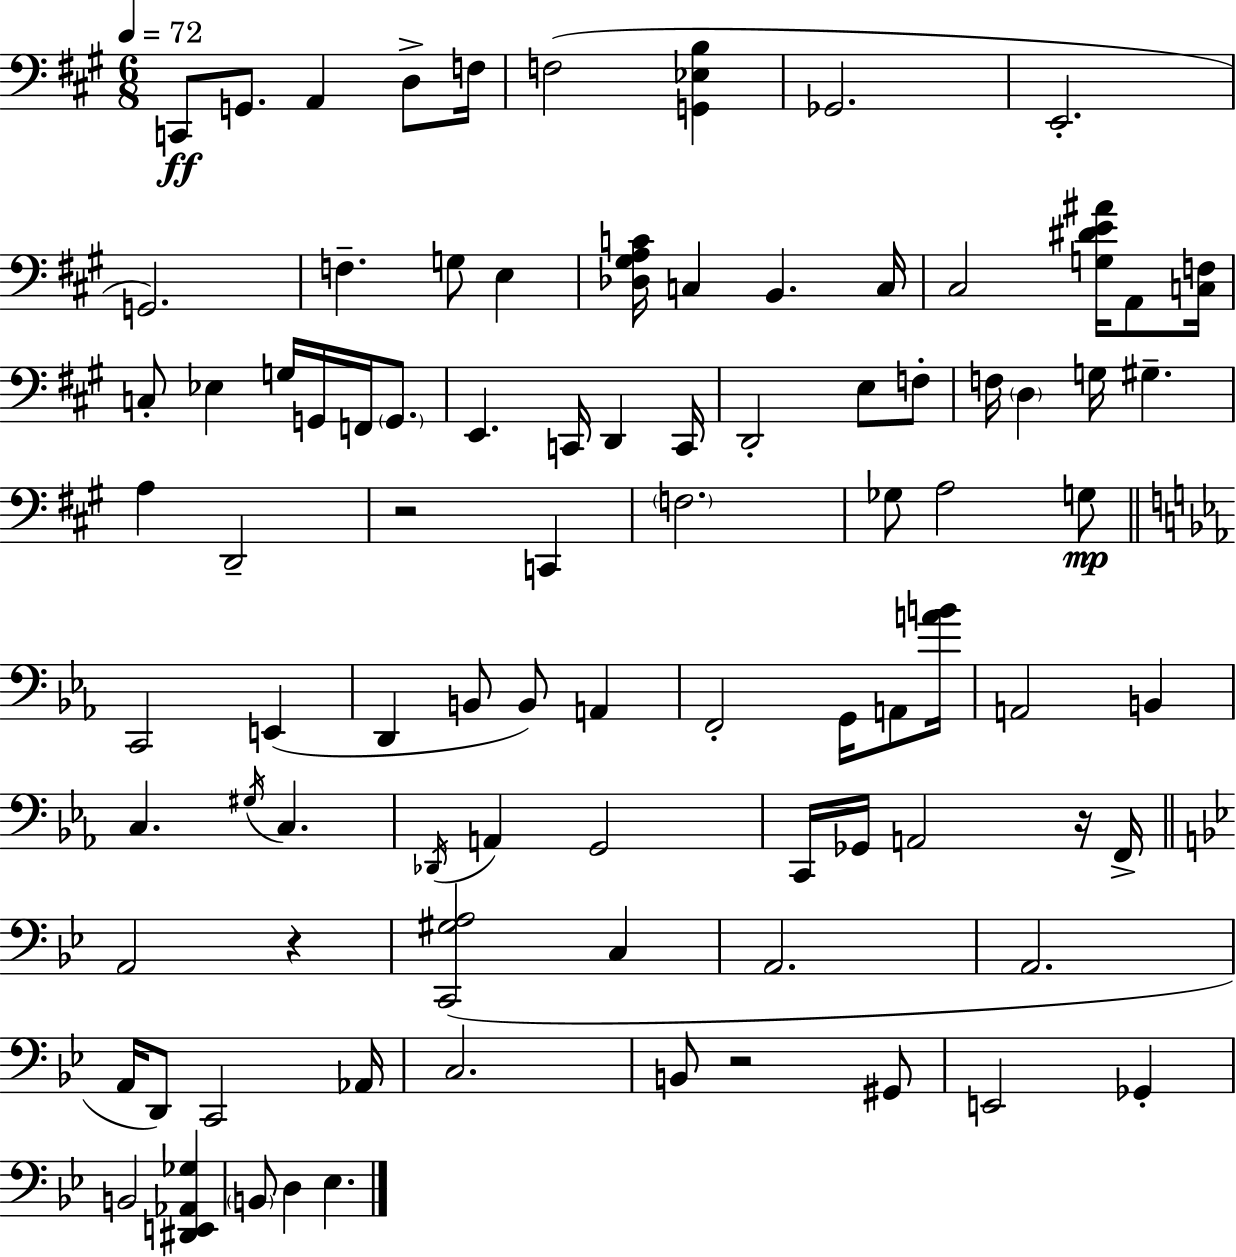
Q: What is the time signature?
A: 6/8